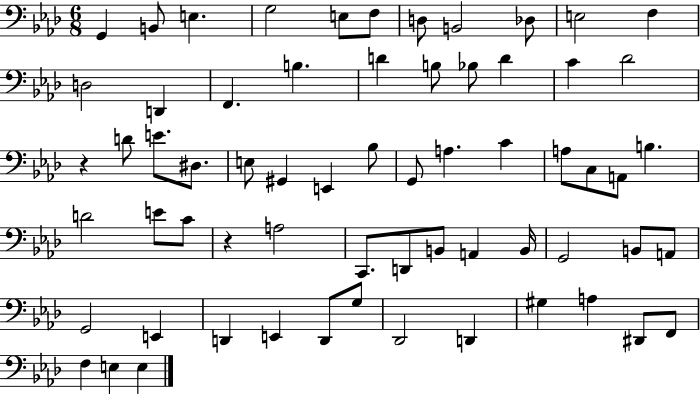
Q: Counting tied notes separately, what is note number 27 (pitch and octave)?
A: E2